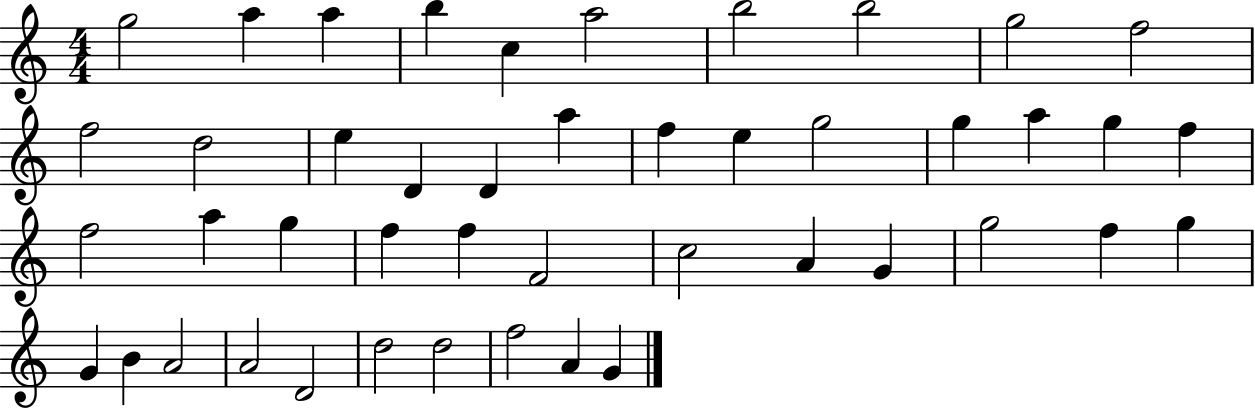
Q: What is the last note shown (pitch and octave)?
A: G4